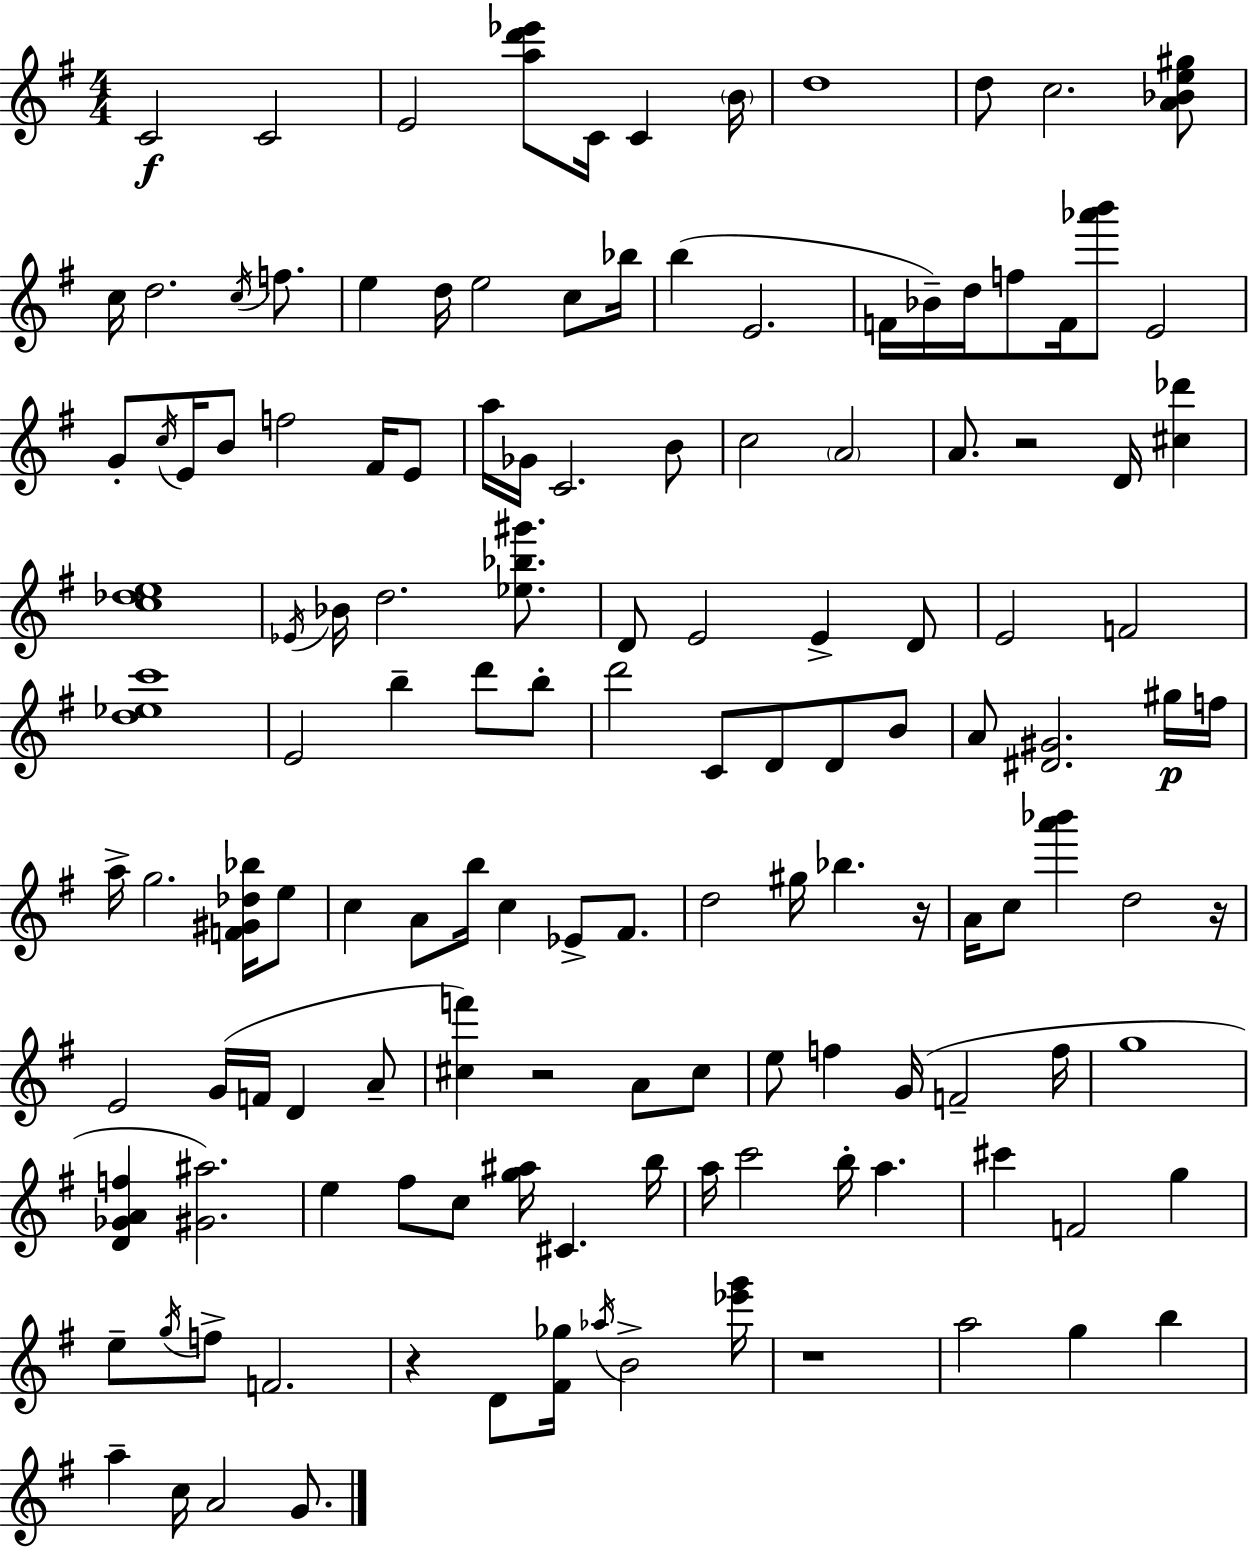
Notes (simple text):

C4/h C4/h E4/h [A5,D6,Eb6]/e C4/s C4/q B4/s D5/w D5/e C5/h. [A4,Bb4,E5,G#5]/e C5/s D5/h. {C5/s} F5/e. E5/q D5/s E5/h C5/e Bb5/s B5/q E4/h. F4/s Bb4/s D5/s F5/e F4/s [Ab6,B6]/e E4/h G4/e {C5/s} E4/s B4/e F5/h F#4/s E4/e A5/s Gb4/s C4/h. B4/e C5/h A4/h A4/e. R/h D4/s [C#5,Db6]/q [C5,Db5,E5]/w {Eb4/s} Bb4/s D5/h. [Eb5,Bb5,G#6]/e. D4/e E4/h E4/q D4/e E4/h F4/h [D5,Eb5,C6]/w E4/h B5/q D6/e B5/e D6/h C4/e D4/e D4/e B4/e A4/e [D#4,G#4]/h. G#5/s F5/s A5/s G5/h. [F4,G#4,Db5,Bb5]/s E5/e C5/q A4/e B5/s C5/q Eb4/e F#4/e. D5/h G#5/s Bb5/q. R/s A4/s C5/e [A6,Bb6]/q D5/h R/s E4/h G4/s F4/s D4/q A4/e [C#5,F6]/q R/h A4/e C#5/e E5/e F5/q G4/s F4/h F5/s G5/w [D4,Gb4,A4,F5]/q [G#4,A#5]/h. E5/q F#5/e C5/e [G5,A#5]/s C#4/q. B5/s A5/s C6/h B5/s A5/q. C#6/q F4/h G5/q E5/e {G5/s} F5/e F4/h. R/q D4/e [F#4,Gb5]/s {Ab5/s} B4/h [Eb6,G6]/s R/w A5/h G5/q B5/q A5/q C5/s A4/h G4/e.